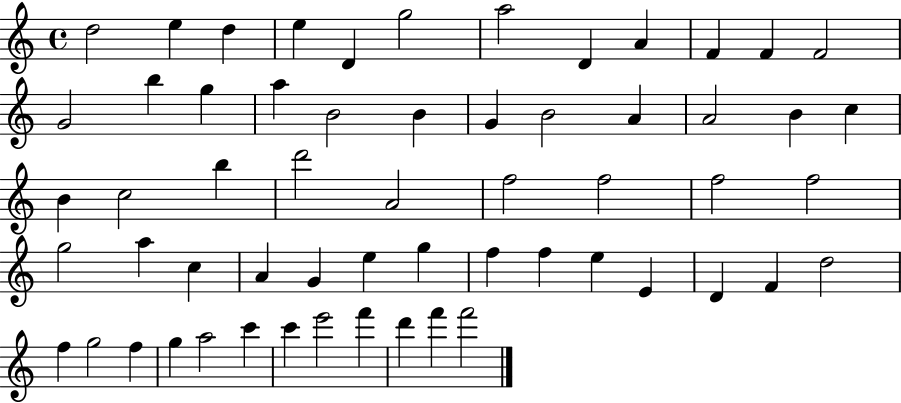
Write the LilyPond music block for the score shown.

{
  \clef treble
  \time 4/4
  \defaultTimeSignature
  \key c \major
  d''2 e''4 d''4 | e''4 d'4 g''2 | a''2 d'4 a'4 | f'4 f'4 f'2 | \break g'2 b''4 g''4 | a''4 b'2 b'4 | g'4 b'2 a'4 | a'2 b'4 c''4 | \break b'4 c''2 b''4 | d'''2 a'2 | f''2 f''2 | f''2 f''2 | \break g''2 a''4 c''4 | a'4 g'4 e''4 g''4 | f''4 f''4 e''4 e'4 | d'4 f'4 d''2 | \break f''4 g''2 f''4 | g''4 a''2 c'''4 | c'''4 e'''2 f'''4 | d'''4 f'''4 f'''2 | \break \bar "|."
}